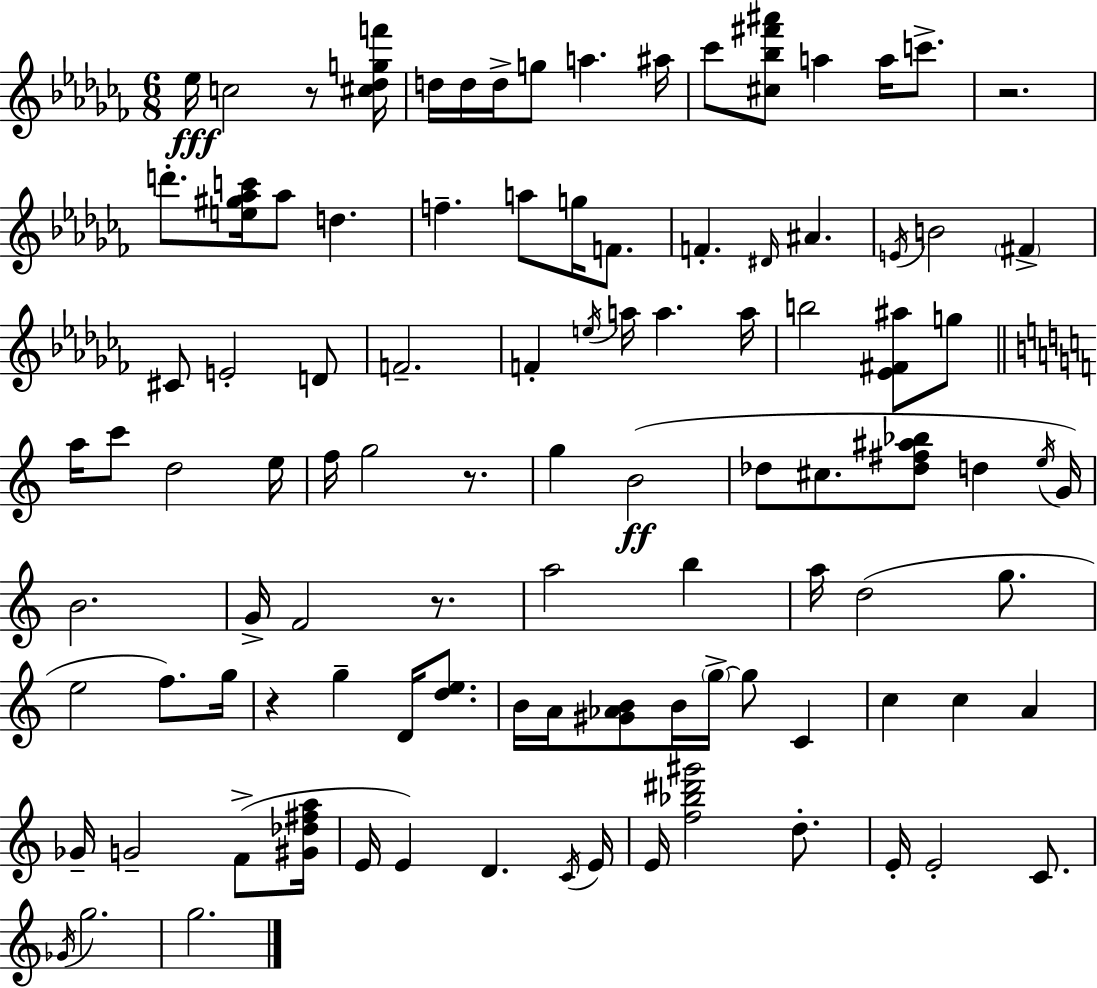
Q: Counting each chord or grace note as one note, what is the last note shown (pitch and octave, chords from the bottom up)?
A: G5